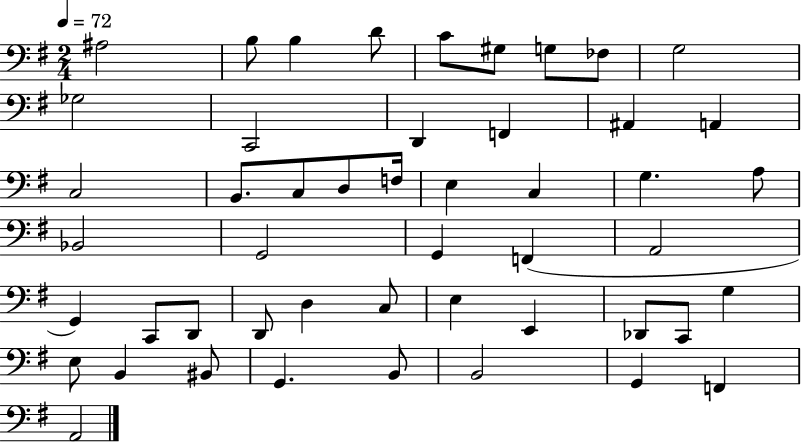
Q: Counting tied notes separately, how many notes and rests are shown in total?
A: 49